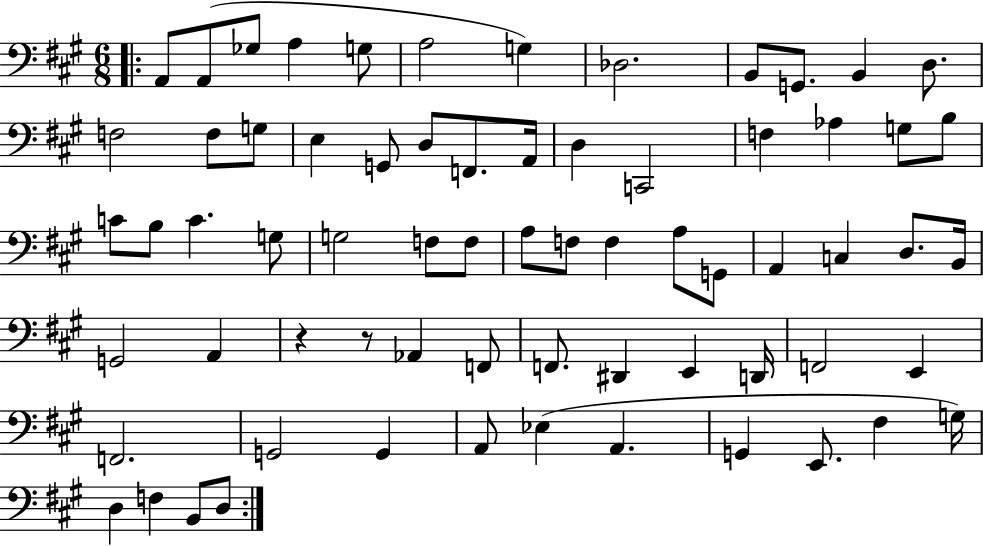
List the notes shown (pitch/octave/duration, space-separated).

A2/e A2/e Gb3/e A3/q G3/e A3/h G3/q Db3/h. B2/e G2/e. B2/q D3/e. F3/h F3/e G3/e E3/q G2/e D3/e F2/e. A2/s D3/q C2/h F3/q Ab3/q G3/e B3/e C4/e B3/e C4/q. G3/e G3/h F3/e F3/e A3/e F3/e F3/q A3/e G2/e A2/q C3/q D3/e. B2/s G2/h A2/q R/q R/e Ab2/q F2/e F2/e. D#2/q E2/q D2/s F2/h E2/q F2/h. G2/h G2/q A2/e Eb3/q A2/q. G2/q E2/e. F#3/q G3/s D3/q F3/q B2/e D3/e